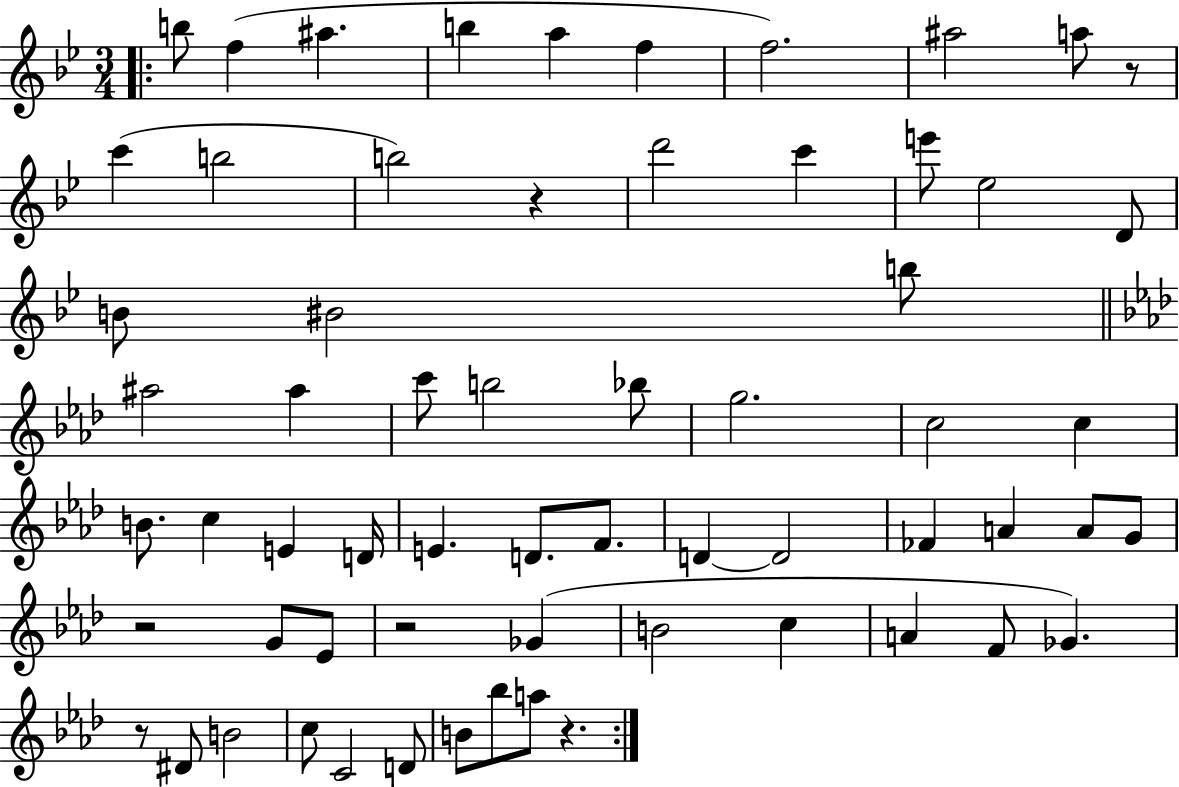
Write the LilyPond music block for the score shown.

{
  \clef treble
  \numericTimeSignature
  \time 3/4
  \key bes \major
  \repeat volta 2 { \bar ".|:" b''8 f''4( ais''4. | b''4 a''4 f''4 | f''2.) | ais''2 a''8 r8 | \break c'''4( b''2 | b''2) r4 | d'''2 c'''4 | e'''8 ees''2 d'8 | \break b'8 bis'2 b''8 | \bar "||" \break \key f \minor ais''2 ais''4 | c'''8 b''2 bes''8 | g''2. | c''2 c''4 | \break b'8. c''4 e'4 d'16 | e'4. d'8. f'8. | d'4~ d'2 | fes'4 a'4 a'8 g'8 | \break r2 g'8 ees'8 | r2 ges'4( | b'2 c''4 | a'4 f'8 ges'4.) | \break r8 dis'8 b'2 | c''8 c'2 d'8 | b'8 bes''8 a''8 r4. | }
}